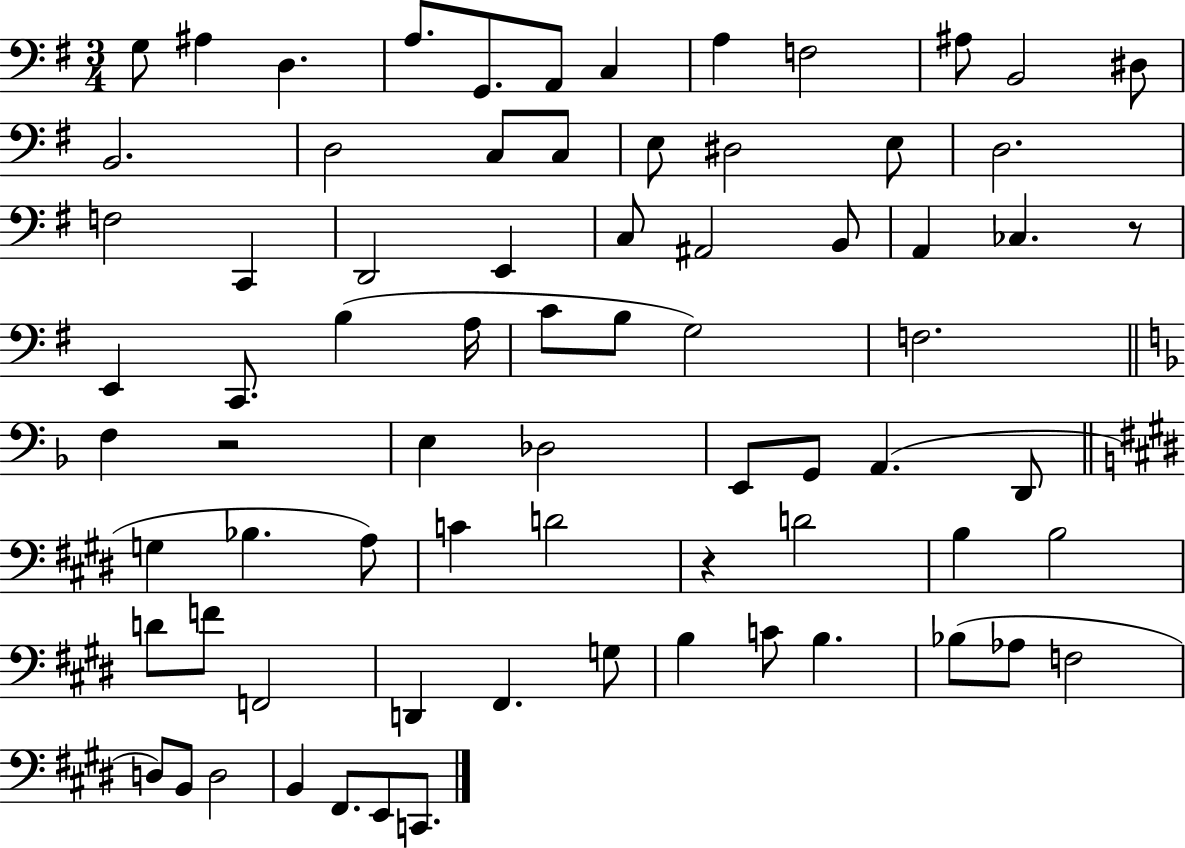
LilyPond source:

{
  \clef bass
  \numericTimeSignature
  \time 3/4
  \key g \major
  g8 ais4 d4. | a8. g,8. a,8 c4 | a4 f2 | ais8 b,2 dis8 | \break b,2. | d2 c8 c8 | e8 dis2 e8 | d2. | \break f2 c,4 | d,2 e,4 | c8 ais,2 b,8 | a,4 ces4. r8 | \break e,4 c,8. b4( a16 | c'8 b8 g2) | f2. | \bar "||" \break \key f \major f4 r2 | e4 des2 | e,8 g,8 a,4.( d,8 | \bar "||" \break \key e \major g4 bes4. a8) | c'4 d'2 | r4 d'2 | b4 b2 | \break d'8 f'8 f,2 | d,4 fis,4. g8 | b4 c'8 b4. | bes8( aes8 f2 | \break d8) b,8 d2 | b,4 fis,8. e,8 c,8. | \bar "|."
}